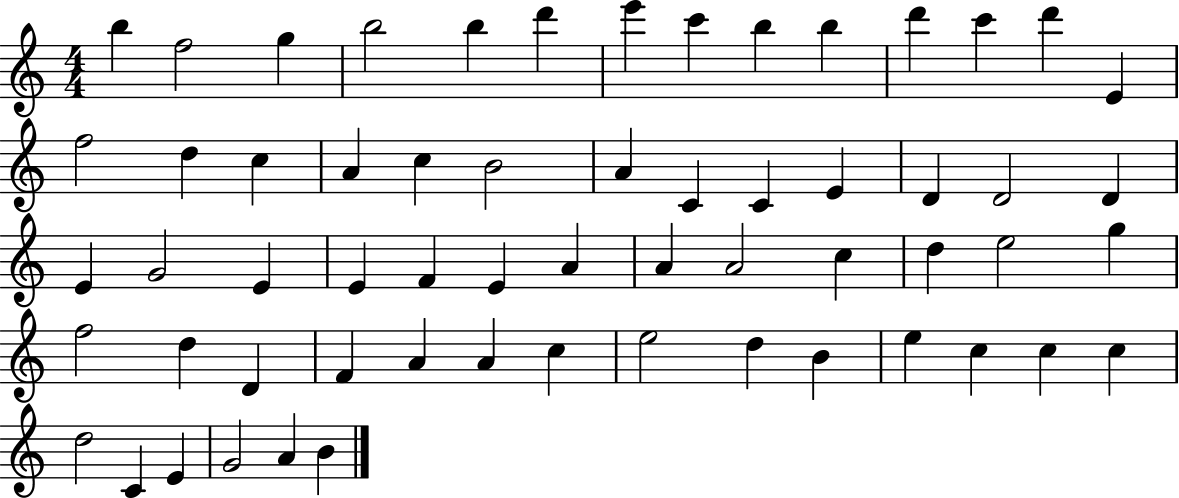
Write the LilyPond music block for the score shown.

{
  \clef treble
  \numericTimeSignature
  \time 4/4
  \key c \major
  b''4 f''2 g''4 | b''2 b''4 d'''4 | e'''4 c'''4 b''4 b''4 | d'''4 c'''4 d'''4 e'4 | \break f''2 d''4 c''4 | a'4 c''4 b'2 | a'4 c'4 c'4 e'4 | d'4 d'2 d'4 | \break e'4 g'2 e'4 | e'4 f'4 e'4 a'4 | a'4 a'2 c''4 | d''4 e''2 g''4 | \break f''2 d''4 d'4 | f'4 a'4 a'4 c''4 | e''2 d''4 b'4 | e''4 c''4 c''4 c''4 | \break d''2 c'4 e'4 | g'2 a'4 b'4 | \bar "|."
}